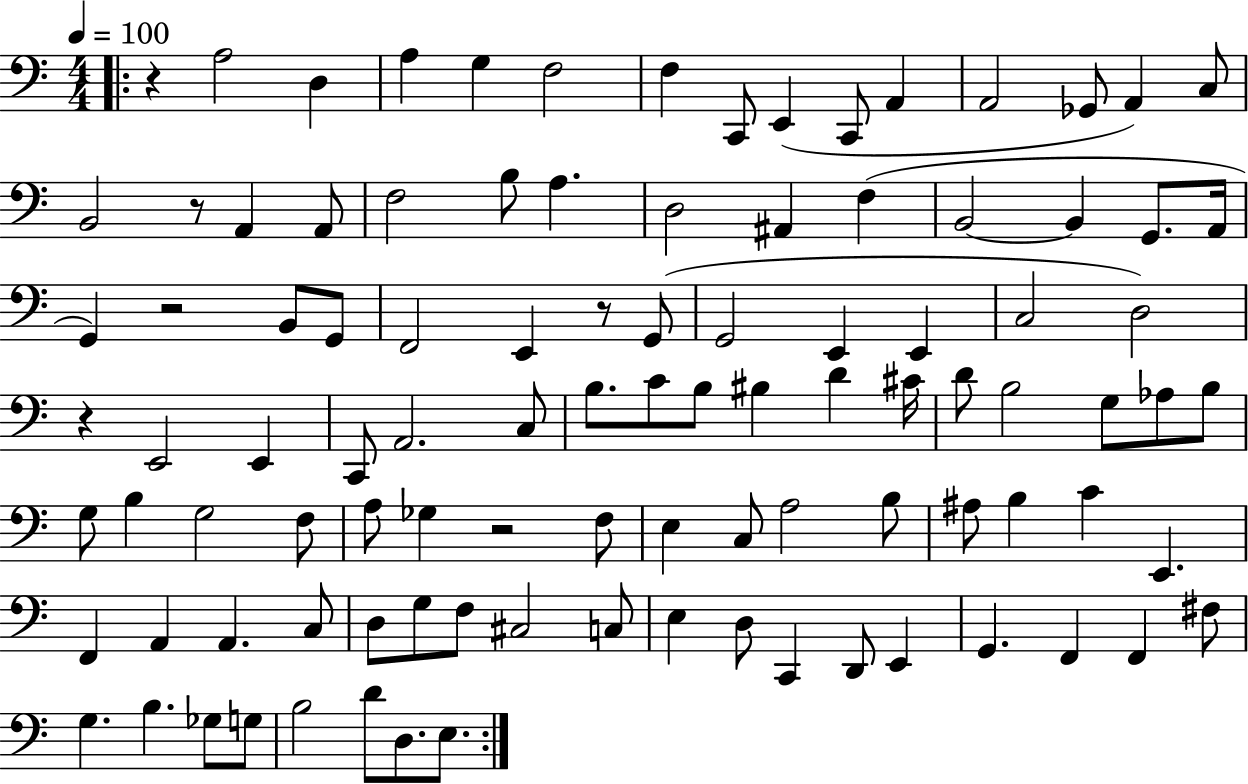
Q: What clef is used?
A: bass